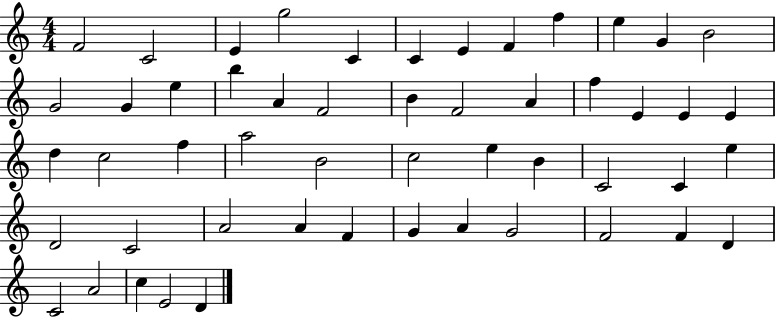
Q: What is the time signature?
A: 4/4